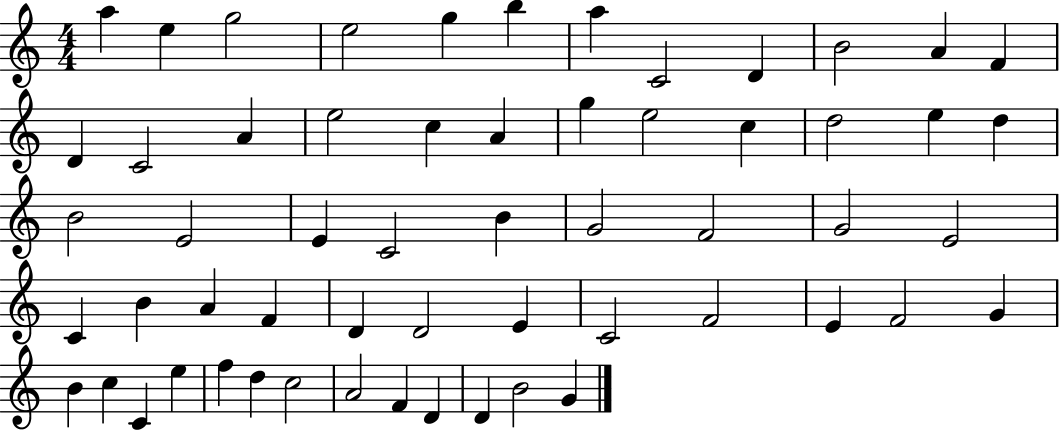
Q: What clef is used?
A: treble